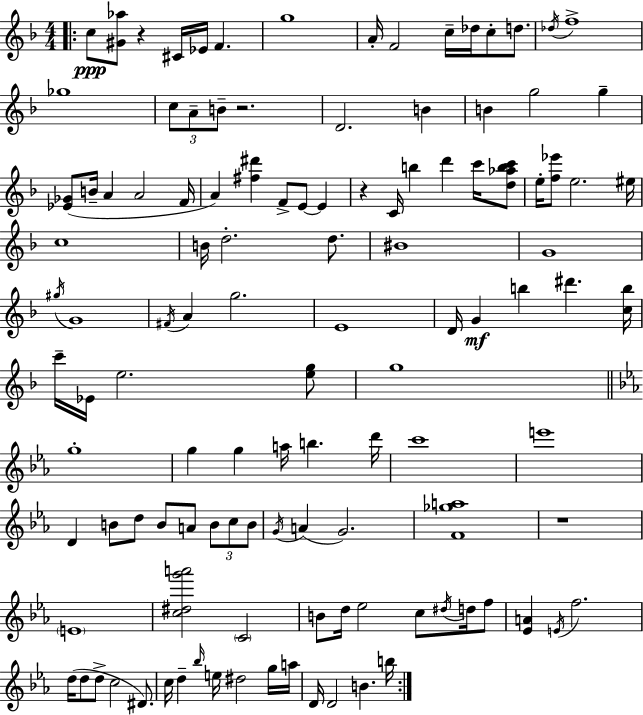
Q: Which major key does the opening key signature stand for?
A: F major